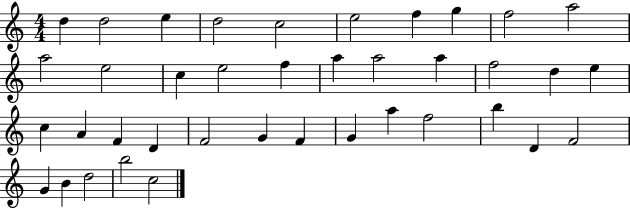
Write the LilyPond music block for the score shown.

{
  \clef treble
  \numericTimeSignature
  \time 4/4
  \key c \major
  d''4 d''2 e''4 | d''2 c''2 | e''2 f''4 g''4 | f''2 a''2 | \break a''2 e''2 | c''4 e''2 f''4 | a''4 a''2 a''4 | f''2 d''4 e''4 | \break c''4 a'4 f'4 d'4 | f'2 g'4 f'4 | g'4 a''4 f''2 | b''4 d'4 f'2 | \break g'4 b'4 d''2 | b''2 c''2 | \bar "|."
}